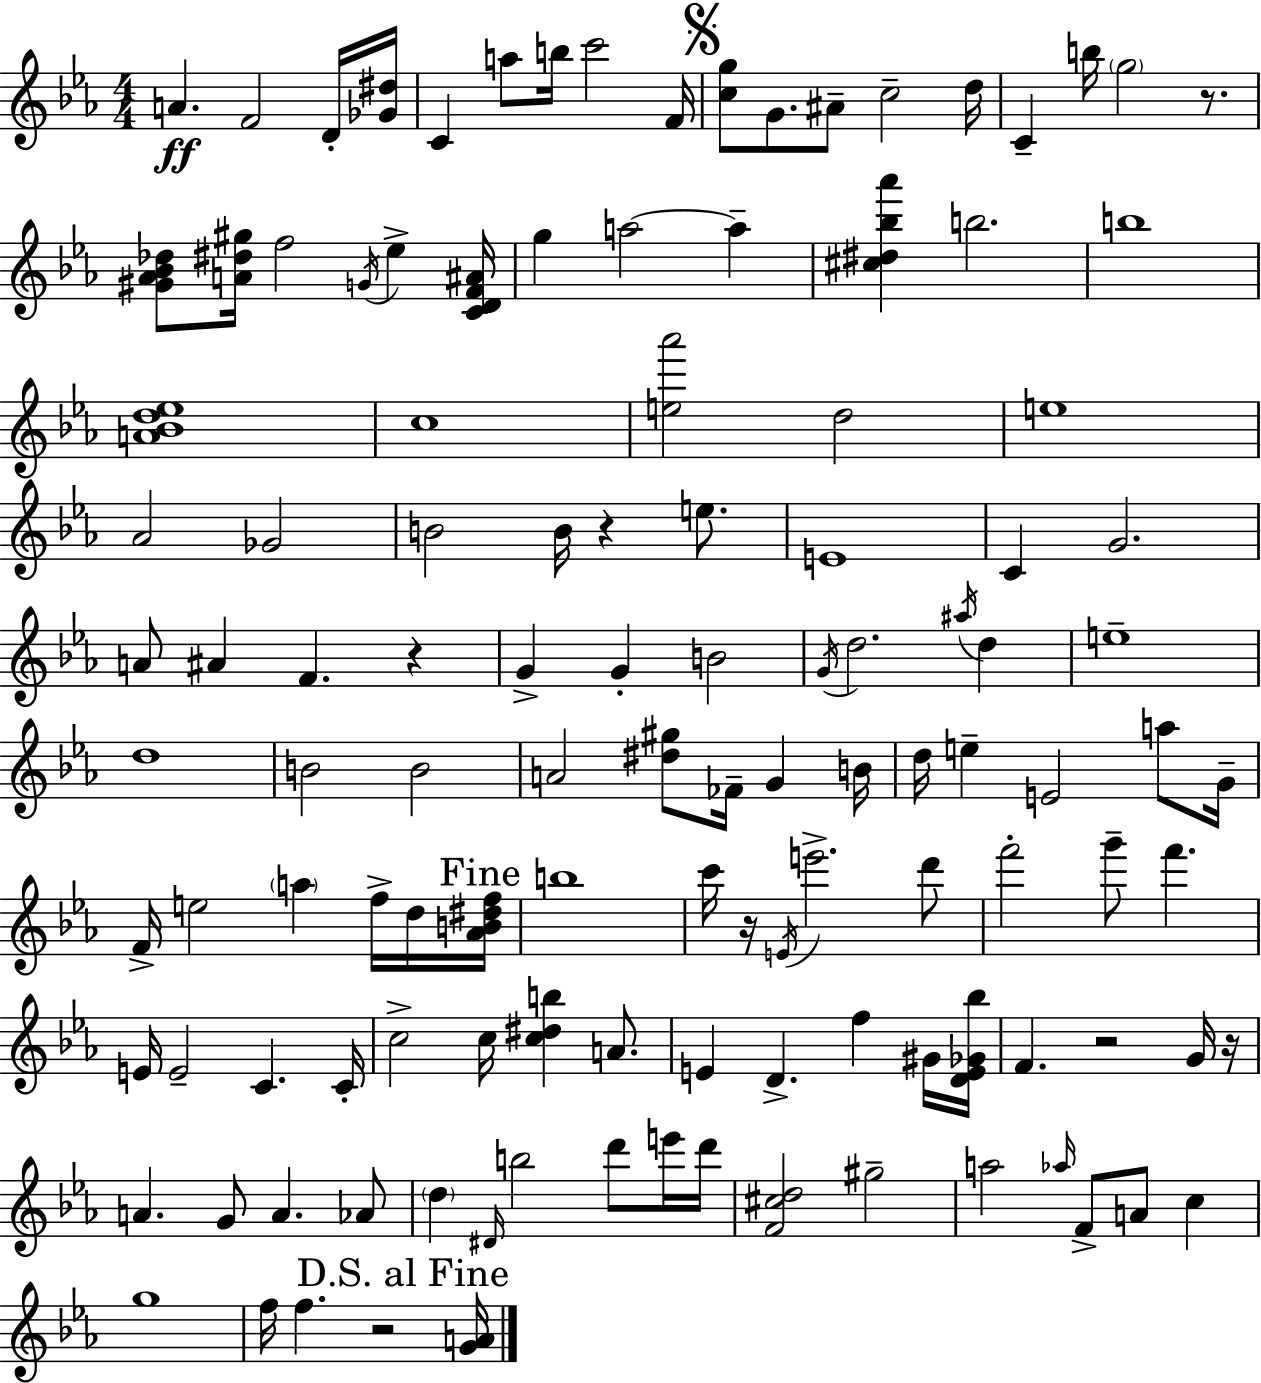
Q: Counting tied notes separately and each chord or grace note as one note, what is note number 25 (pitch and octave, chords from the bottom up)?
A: A5